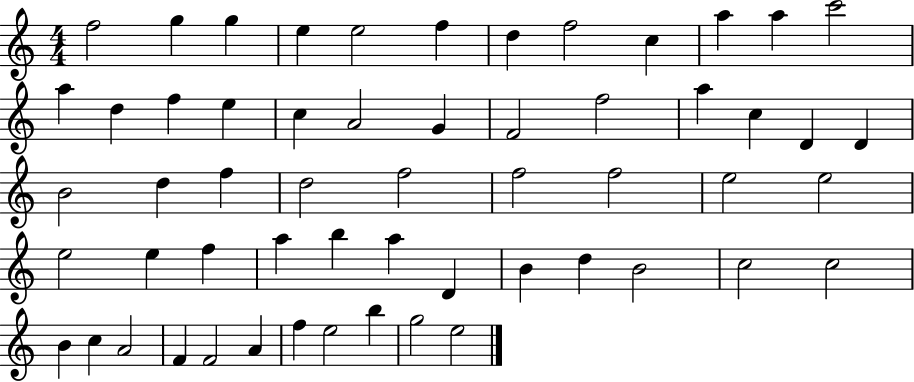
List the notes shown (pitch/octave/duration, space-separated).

F5/h G5/q G5/q E5/q E5/h F5/q D5/q F5/h C5/q A5/q A5/q C6/h A5/q D5/q F5/q E5/q C5/q A4/h G4/q F4/h F5/h A5/q C5/q D4/q D4/q B4/h D5/q F5/q D5/h F5/h F5/h F5/h E5/h E5/h E5/h E5/q F5/q A5/q B5/q A5/q D4/q B4/q D5/q B4/h C5/h C5/h B4/q C5/q A4/h F4/q F4/h A4/q F5/q E5/h B5/q G5/h E5/h